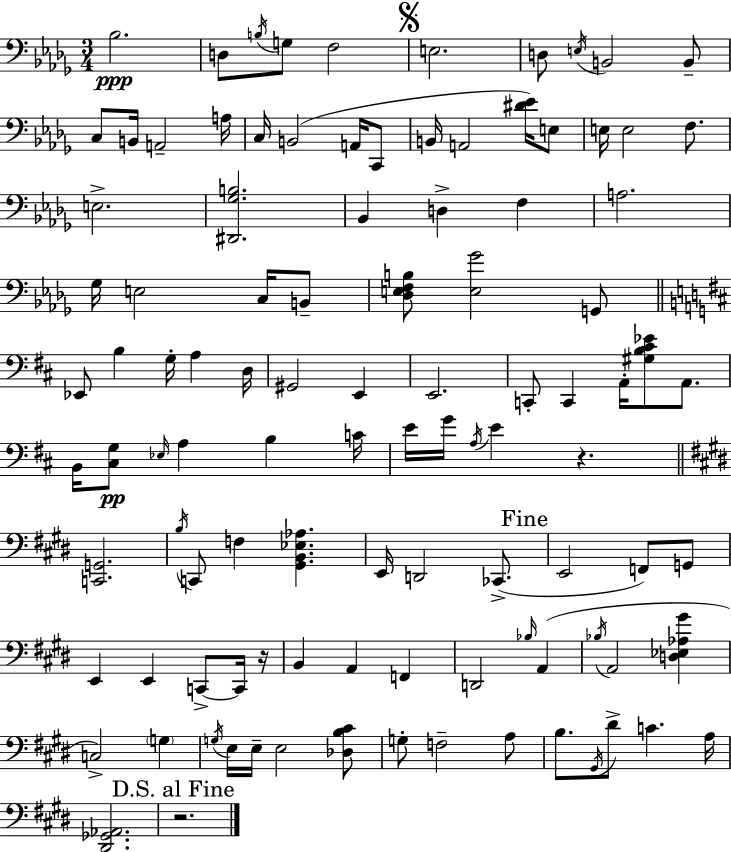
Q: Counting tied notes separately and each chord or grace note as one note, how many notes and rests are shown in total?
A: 104